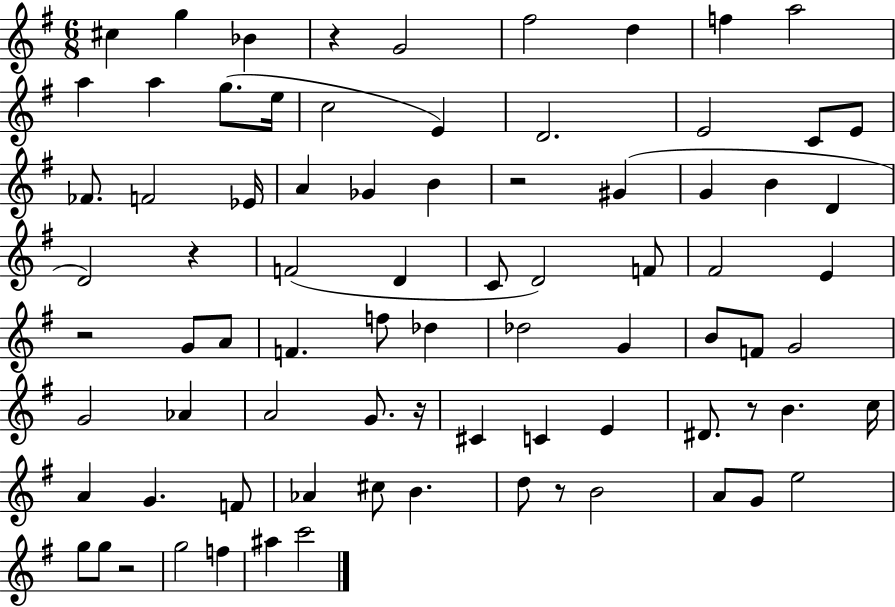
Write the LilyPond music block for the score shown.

{
  \clef treble
  \numericTimeSignature
  \time 6/8
  \key g \major
  cis''4 g''4 bes'4 | r4 g'2 | fis''2 d''4 | f''4 a''2 | \break a''4 a''4 g''8.( e''16 | c''2 e'4) | d'2. | e'2 c'8 e'8 | \break fes'8. f'2 ees'16 | a'4 ges'4 b'4 | r2 gis'4( | g'4 b'4 d'4 | \break d'2) r4 | f'2( d'4 | c'8 d'2) f'8 | fis'2 e'4 | \break r2 g'8 a'8 | f'4. f''8 des''4 | des''2 g'4 | b'8 f'8 g'2 | \break g'2 aes'4 | a'2 g'8. r16 | cis'4 c'4 e'4 | dis'8. r8 b'4. c''16 | \break a'4 g'4. f'8 | aes'4 cis''8 b'4. | d''8 r8 b'2 | a'8 g'8 e''2 | \break g''8 g''8 r2 | g''2 f''4 | ais''4 c'''2 | \bar "|."
}